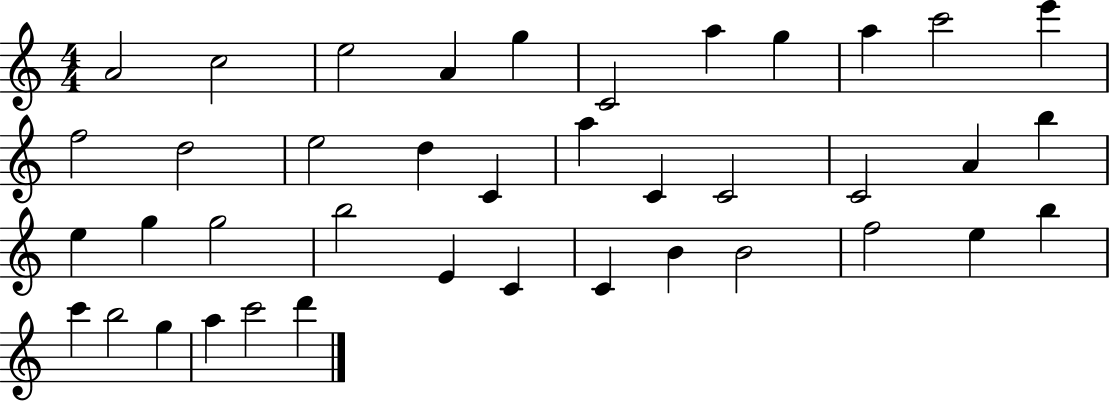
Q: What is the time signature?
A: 4/4